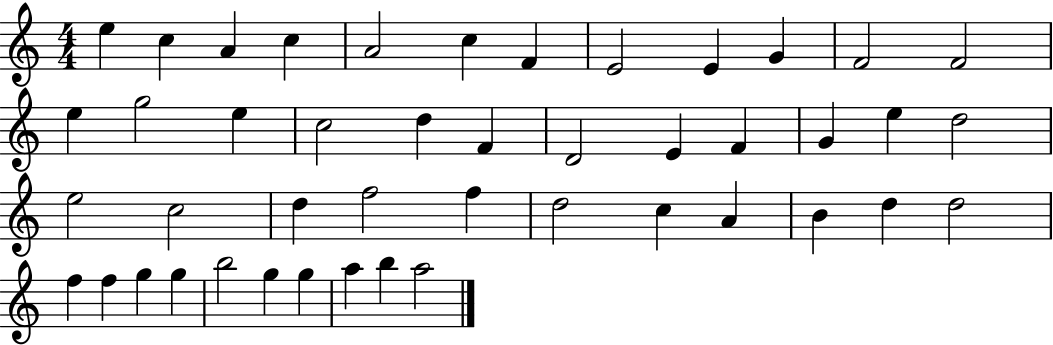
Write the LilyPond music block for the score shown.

{
  \clef treble
  \numericTimeSignature
  \time 4/4
  \key c \major
  e''4 c''4 a'4 c''4 | a'2 c''4 f'4 | e'2 e'4 g'4 | f'2 f'2 | \break e''4 g''2 e''4 | c''2 d''4 f'4 | d'2 e'4 f'4 | g'4 e''4 d''2 | \break e''2 c''2 | d''4 f''2 f''4 | d''2 c''4 a'4 | b'4 d''4 d''2 | \break f''4 f''4 g''4 g''4 | b''2 g''4 g''4 | a''4 b''4 a''2 | \bar "|."
}